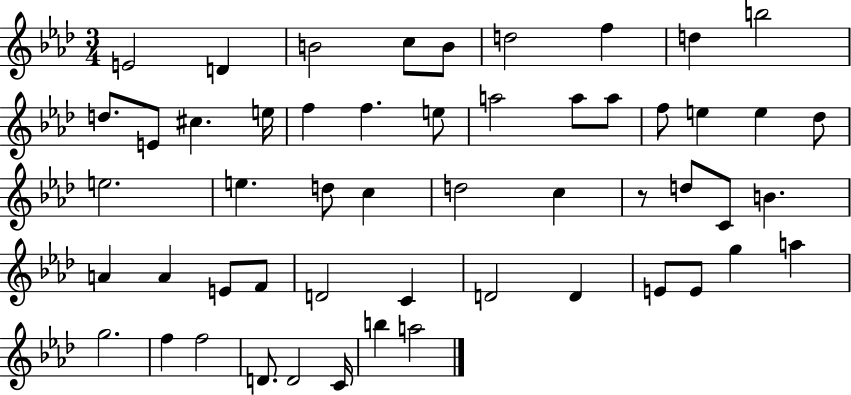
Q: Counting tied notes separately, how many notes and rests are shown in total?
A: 53